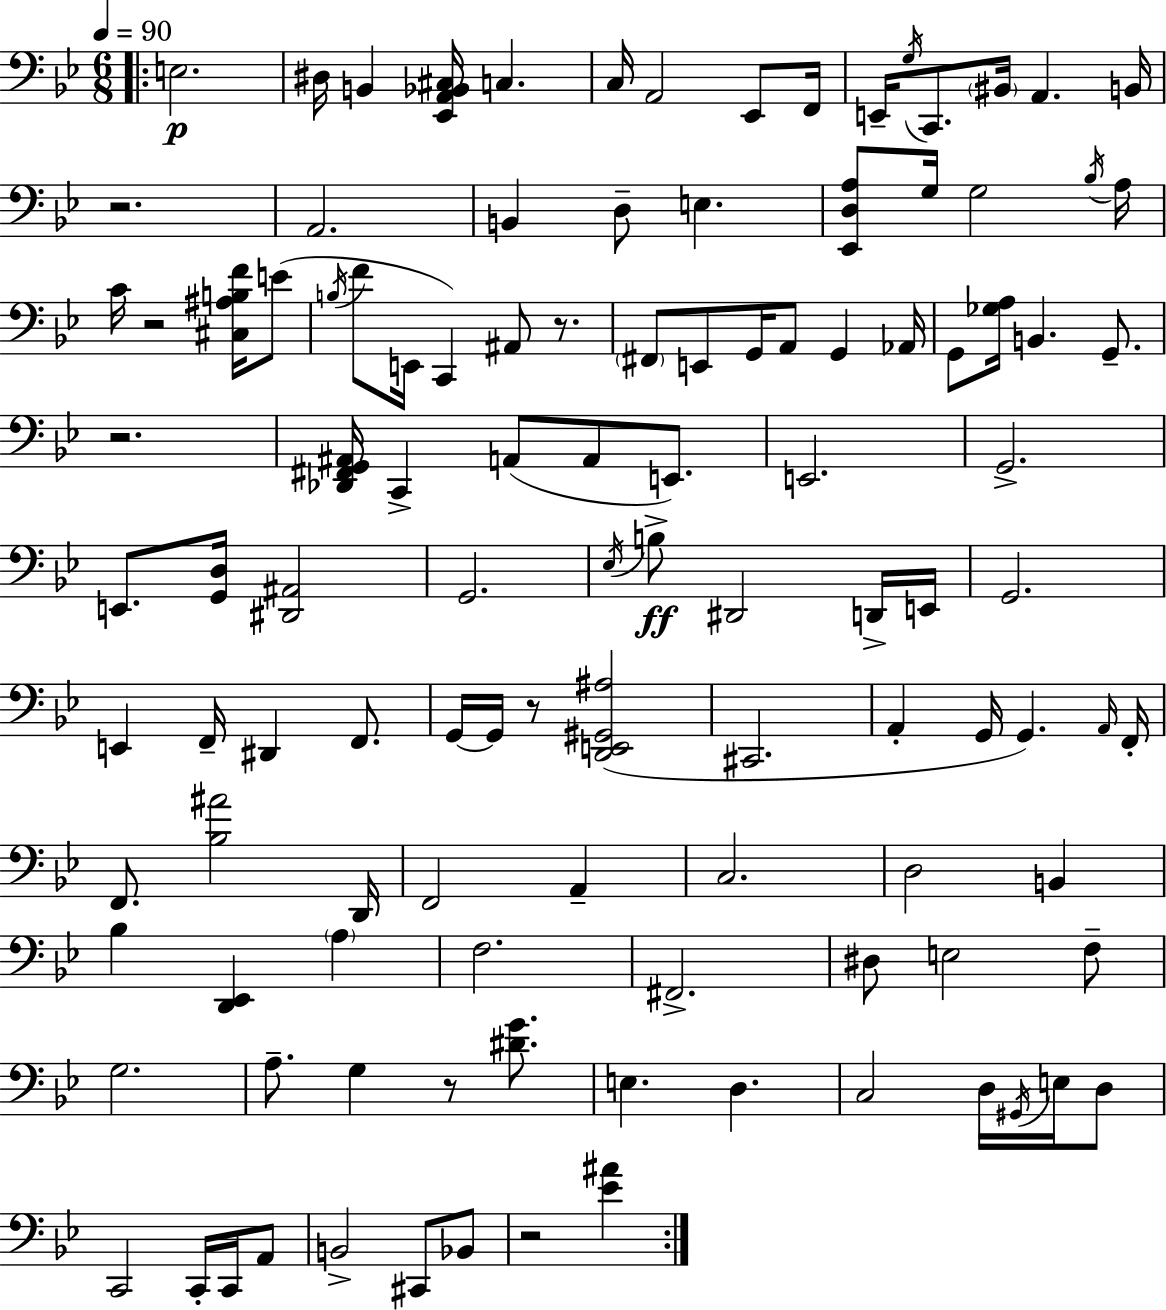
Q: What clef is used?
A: bass